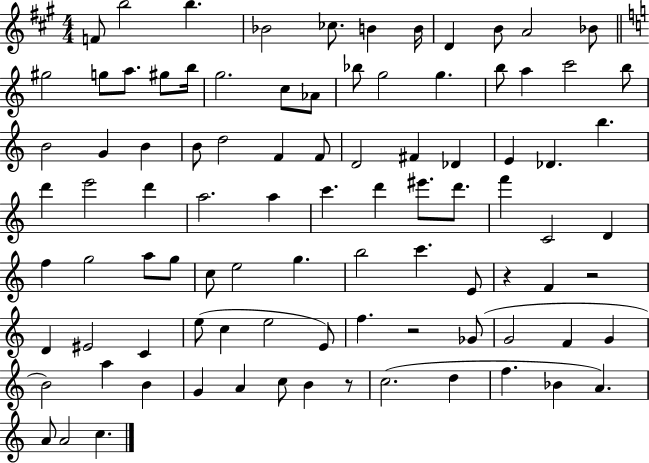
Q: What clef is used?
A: treble